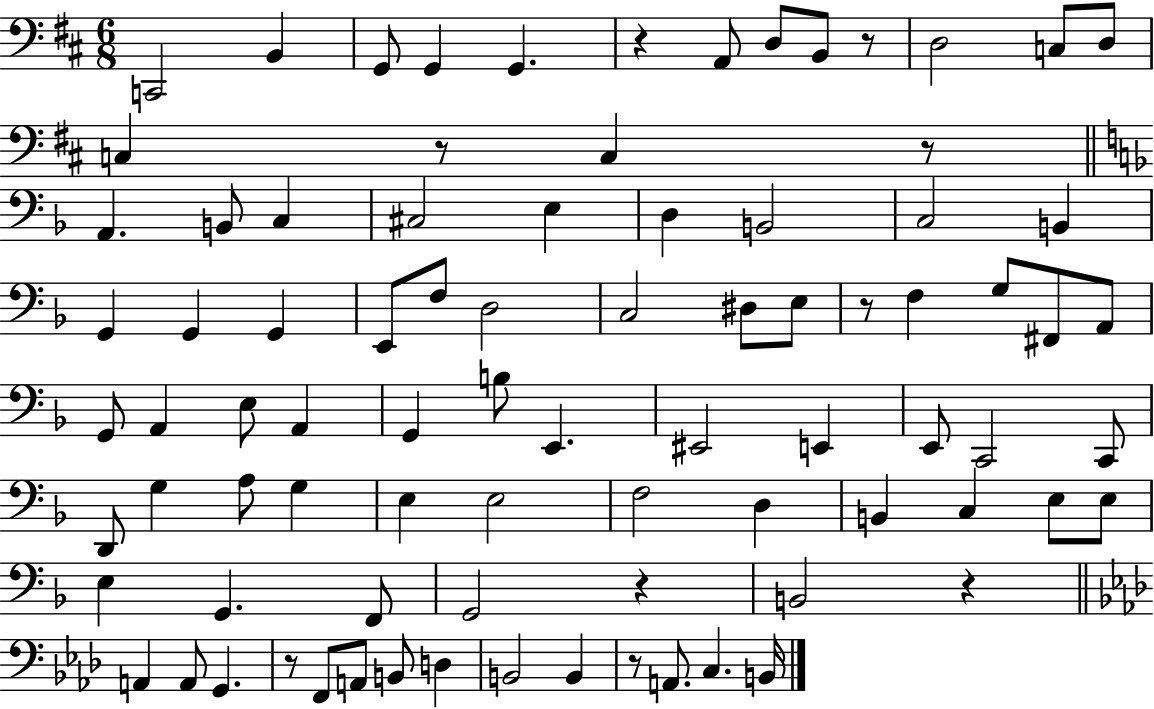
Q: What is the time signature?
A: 6/8